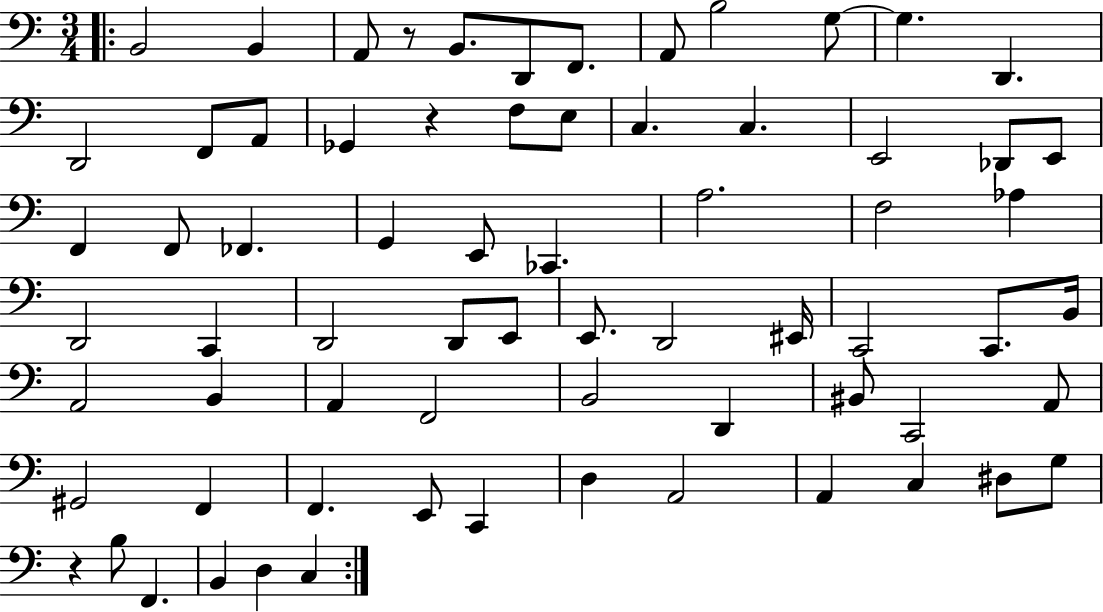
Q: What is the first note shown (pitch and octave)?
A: B2